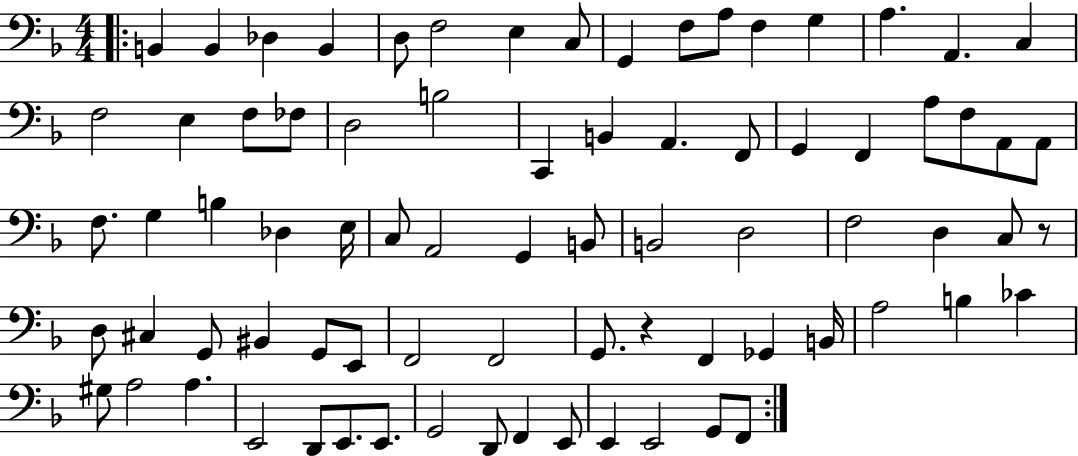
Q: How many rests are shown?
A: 2